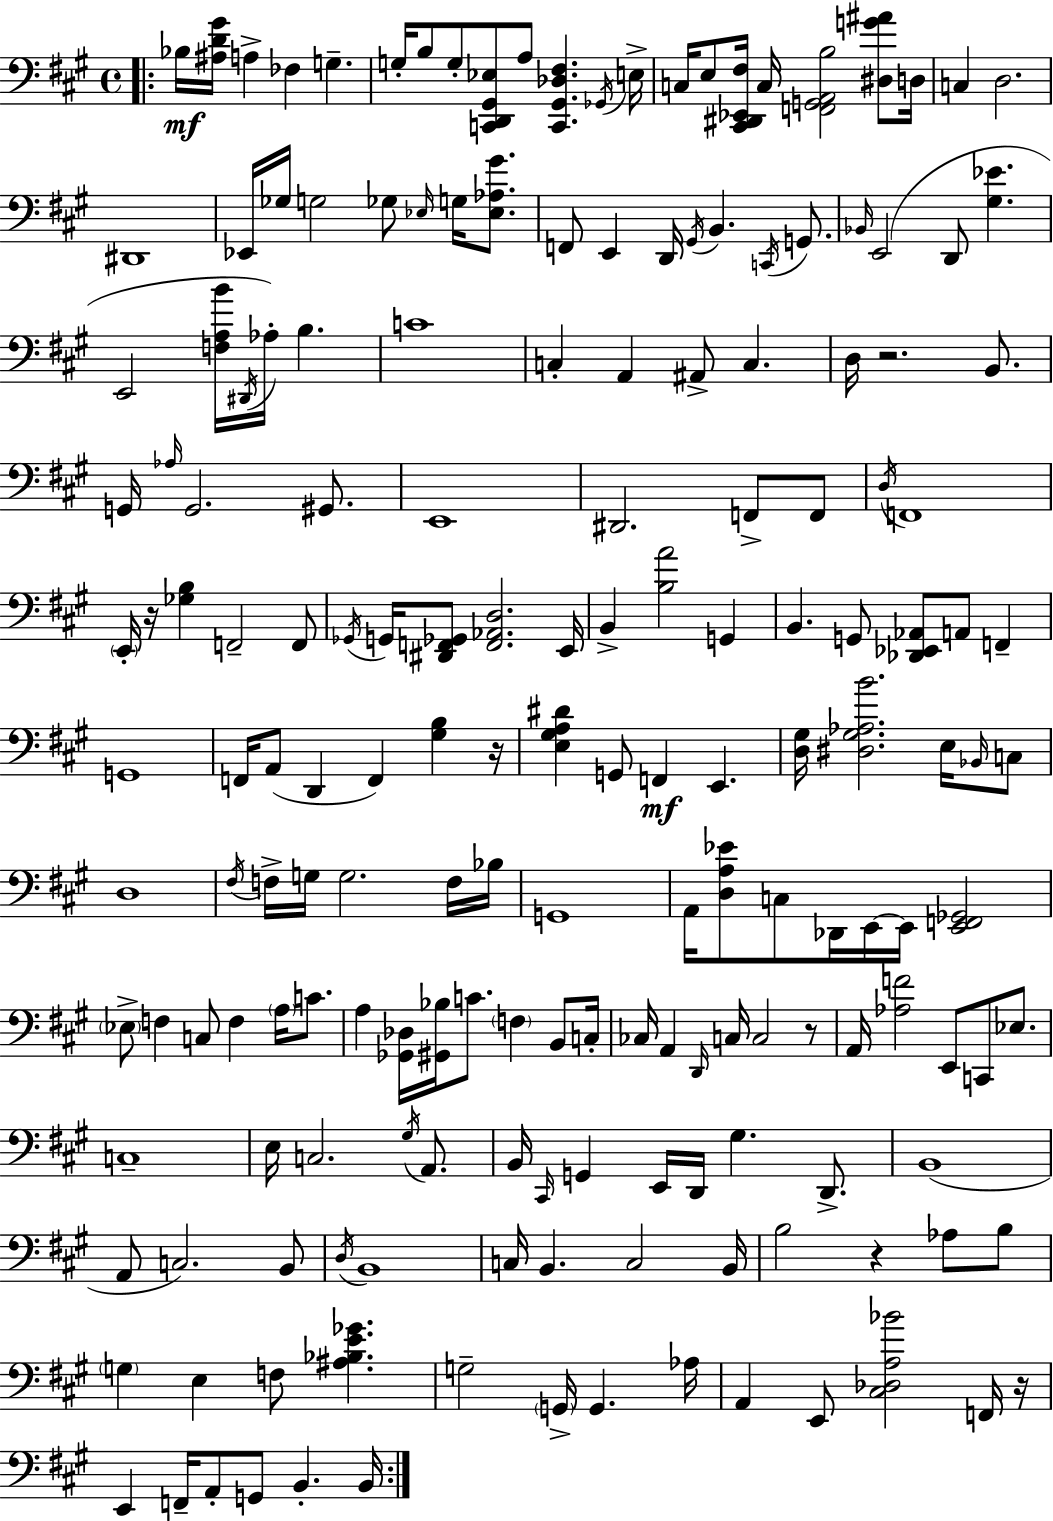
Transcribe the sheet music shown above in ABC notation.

X:1
T:
M:C
L:1/8
K:A clef=bass
|: !mf!_B,/2 [^A,DG]/2 !accent!=A,2 _F,2 !tenuto!=G,3 | .=G,/2 B, .=G, [=C,,D,,^G,,_E,] A, [=C,,^G,,_D,F,]3 {/_G,,/2} !accent!=E,/2 | =C,/2 E, [^C,,^D,,_E,,F,]/2 =C,/2 [=F,,=G,,A,,B,]4 [^D,=G^A] =D,/2 | =C,2 D,6 |
^D,,8 | _E,,/2 _G,/2 =G,4 _G, {_E,/2} =G,/2 [_E,_A,^G]3/2 | =F,, E,,2 D,,/2 {/G,,/2} B,,3 {/=C,,/2} =G,,3/2 | {_B,,/2} (E,,4 D,, [G,_E]3 |
E,,4 [=F,A,B]/2 {/^D,,/2} ._A,/2) B,3 | =C8 | .=C,2 A,,2 !accent!^A,, =C,3 | D,/2 z6 B,,3/2 |
=G,,/2 {_A,/2} =G,,6 ^G,,3/2 | E,,8 | ^D,,6 !accent!=F,, =F,, | {/D,/2} =F,,8 |
.E,,/2 z/2 [_G,B,]2 !tenuto!=F,,4 =F,, | {/_G,,/2} =G,,/2 [^D,,=F,,_G,,] [=F,,_A,,=D,]6 E,,/2 | !accent!B,,2 [B,A]4 =G,,2 | B,,3 =G,, [_D,,_E,,_A,,] =A,, !tenuto!=F,,2 |
=G,,8 | =F,,/2 (A,, D,,2 =F,,2) [G,B,]2 z/2 | [E,G,A,^D]2 =G,, !mf!=F,,2 E,,3 | [D,G,]/2 [^D,G,_A,B]6 E,/2 {_B,,/2} =C, |
D,8 | {/F,/2} !accent!=F,/2 =G,/2 =G,6 =F,/2 _B,/2 | =G,,8 | A,,/2 [D,A,_E] =C, _D,,/2 =E,,/2- =E,,/2 [=E,,=F,,_G,,]4 |
!accent!_E, =F,2 =C, =F,2 A,/2 =C3/2 | A,2 [_G,,_D,]/2 [^G,,_B,]/2 =C3/2 =F,2 =B,, .=C,/2 | _C,/2 A,,2 {D,,/2} =C,/2 =C,4 z | A,,/2 [_A,=F]4 E,, =C,, _E,3/2 |
!tenuto!=C,8 | E,/2 =C,6 {/G,/2} A,,3/2 | B,,/2 {C,,/2} =G,,2 E,,/2 D,,/2 ^G,3 !accent!D,,3/2 | (B,,8 |
A,, =C,6) B,, | {/D,/2} B,,8 | =C,/2 B,,3 =C,4 B,,/2 | B,4 z2 _A, B, |
=G,2 E,2 =F, [^A,_B,E_G]3 | !tenuto!=G,4 !accent!=G,,/2 =G,,3 _A,/2 | A,,2 E,, [C,_D,A,_B]4 =F,,/2 z/2 | E,,2 !tenuto!=F,,/2 .A,, =G,, .B,,3 B,,/2 :|